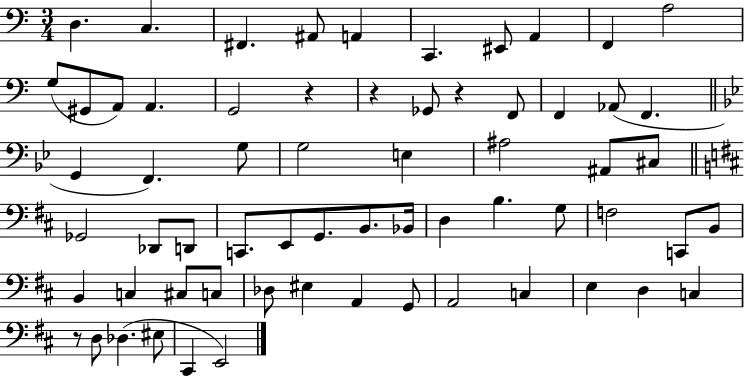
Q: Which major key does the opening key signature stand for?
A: C major